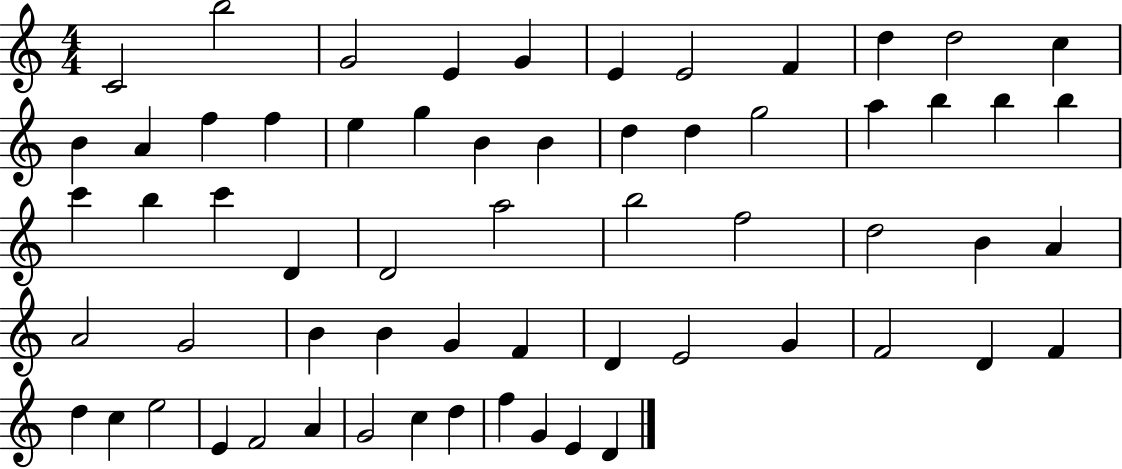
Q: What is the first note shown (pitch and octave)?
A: C4